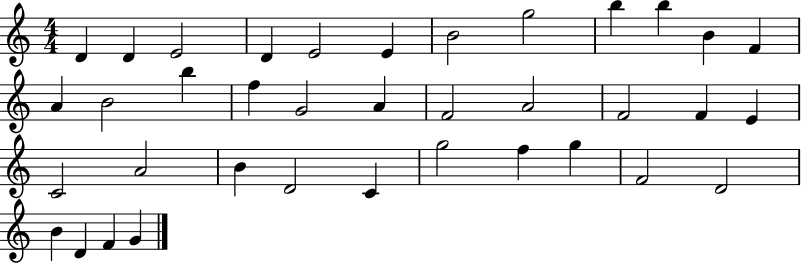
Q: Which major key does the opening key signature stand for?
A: C major